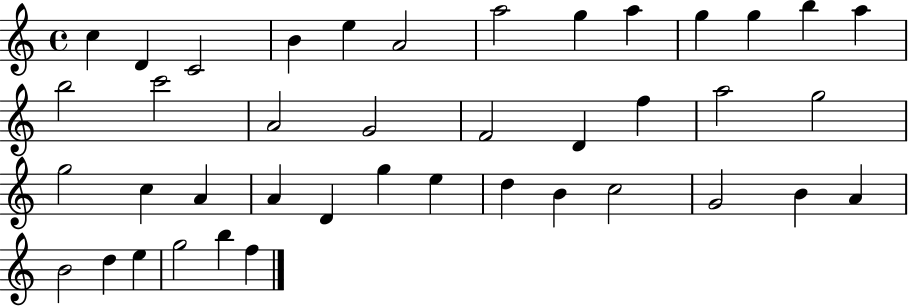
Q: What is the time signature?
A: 4/4